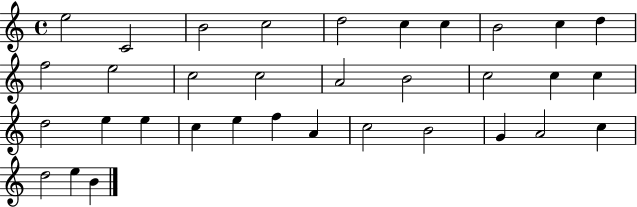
{
  \clef treble
  \time 4/4
  \defaultTimeSignature
  \key c \major
  e''2 c'2 | b'2 c''2 | d''2 c''4 c''4 | b'2 c''4 d''4 | \break f''2 e''2 | c''2 c''2 | a'2 b'2 | c''2 c''4 c''4 | \break d''2 e''4 e''4 | c''4 e''4 f''4 a'4 | c''2 b'2 | g'4 a'2 c''4 | \break d''2 e''4 b'4 | \bar "|."
}